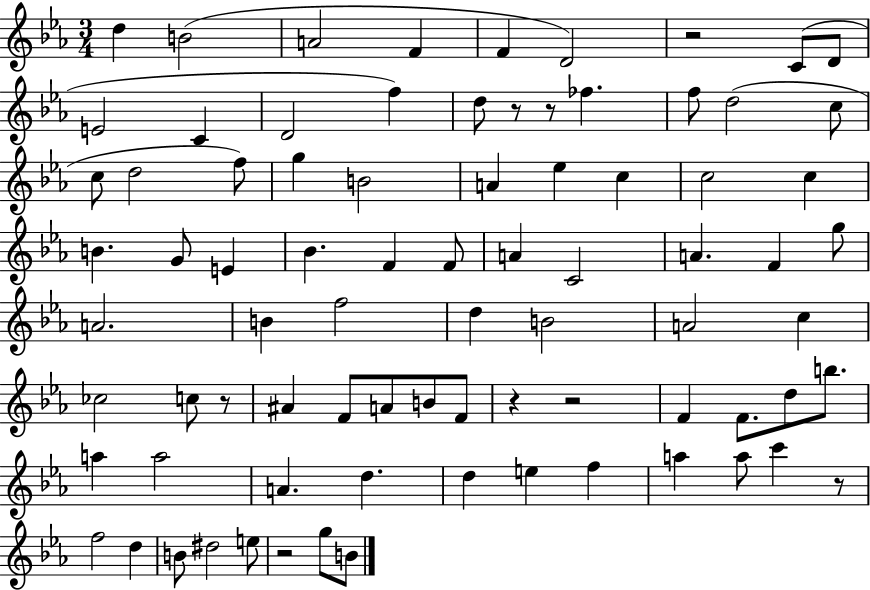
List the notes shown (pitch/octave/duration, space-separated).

D5/q B4/h A4/h F4/q F4/q D4/h R/h C4/e D4/e E4/h C4/q D4/h F5/q D5/e R/e R/e Fb5/q. F5/e D5/h C5/e C5/e D5/h F5/e G5/q B4/h A4/q Eb5/q C5/q C5/h C5/q B4/q. G4/e E4/q Bb4/q. F4/q F4/e A4/q C4/h A4/q. F4/q G5/e A4/h. B4/q F5/h D5/q B4/h A4/h C5/q Cb5/h C5/e R/e A#4/q F4/e A4/e B4/e F4/e R/q R/h F4/q F4/e. D5/e B5/e. A5/q A5/h A4/q. D5/q. D5/q E5/q F5/q A5/q A5/e C6/q R/e F5/h D5/q B4/e D#5/h E5/e R/h G5/e B4/e